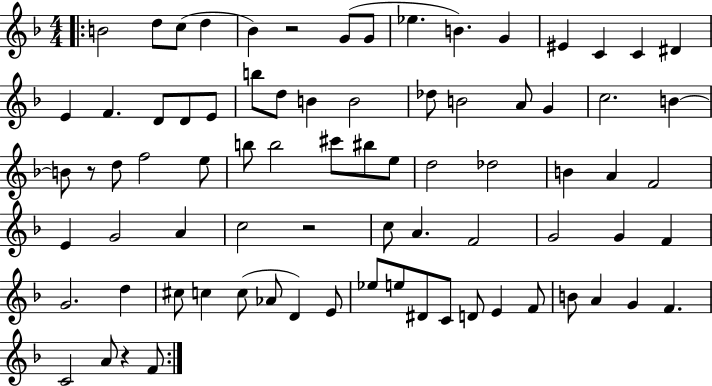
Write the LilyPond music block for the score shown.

{
  \clef treble
  \numericTimeSignature
  \time 4/4
  \key f \major
  \repeat volta 2 { \bar ".|:" b'2 d''8 c''8( d''4 | bes'4) r2 g'8( g'8 | ees''4. b'4.) g'4 | eis'4 c'4 c'4 dis'4 | \break e'4 f'4. d'8 d'8 e'8 | b''8 d''8 b'4 b'2 | des''8 b'2 a'8 g'4 | c''2. b'4~ | \break b'8 r8 d''8 f''2 e''8 | b''8 b''2 cis'''8 bis''8 e''8 | d''2 des''2 | b'4 a'4 f'2 | \break e'4 g'2 a'4 | c''2 r2 | c''8 a'4. f'2 | g'2 g'4 f'4 | \break g'2. d''4 | cis''8 c''4 c''8( aes'8 d'4) e'8 | ees''8 e''8 dis'8 c'8 d'8 e'4 f'8 | b'8 a'4 g'4 f'4. | \break c'2 a'8 r4 f'8 | }
}